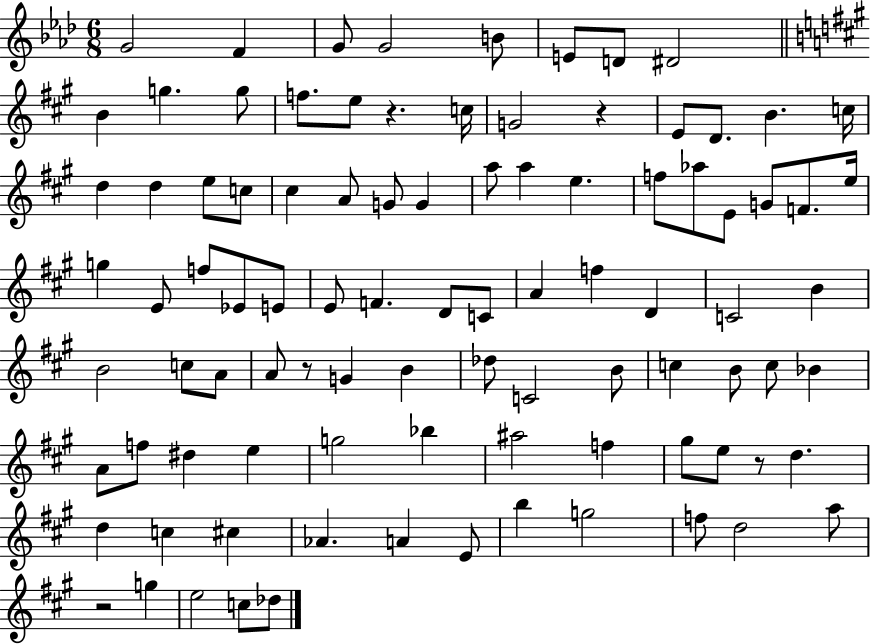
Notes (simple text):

G4/h F4/q G4/e G4/h B4/e E4/e D4/e D#4/h B4/q G5/q. G5/e F5/e. E5/e R/q. C5/s G4/h R/q E4/e D4/e. B4/q. C5/s D5/q D5/q E5/e C5/e C#5/q A4/e G4/e G4/q A5/e A5/q E5/q. F5/e Ab5/e E4/e G4/e F4/e. E5/s G5/q E4/e F5/e Eb4/e E4/e E4/e F4/q. D4/e C4/e A4/q F5/q D4/q C4/h B4/q B4/h C5/e A4/e A4/e R/e G4/q B4/q Db5/e C4/h B4/e C5/q B4/e C5/e Bb4/q A4/e F5/e D#5/q E5/q G5/h Bb5/q A#5/h F5/q G#5/e E5/e R/e D5/q. D5/q C5/q C#5/q Ab4/q. A4/q E4/e B5/q G5/h F5/e D5/h A5/e R/h G5/q E5/h C5/e Db5/e